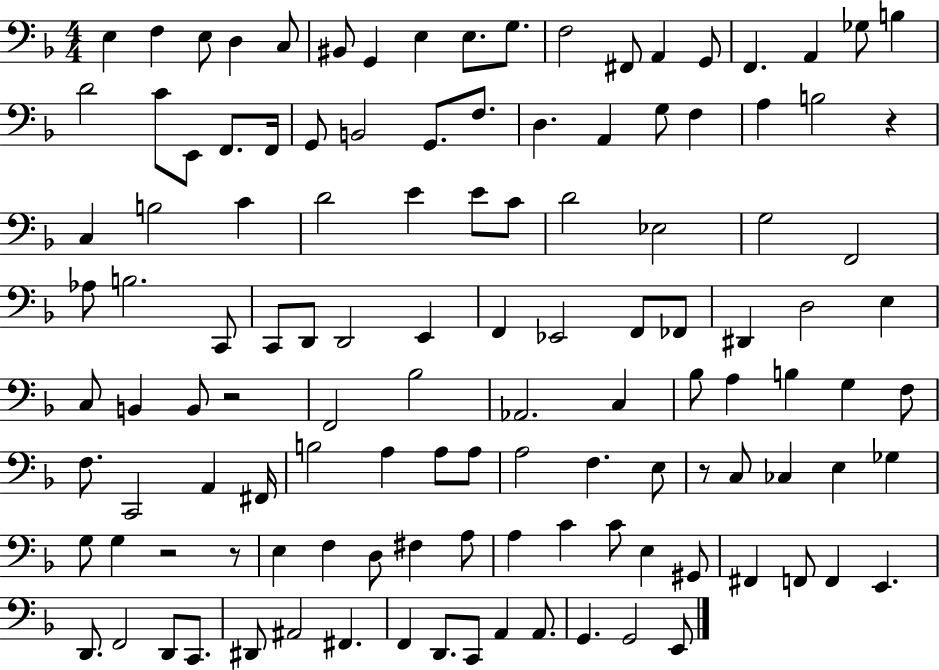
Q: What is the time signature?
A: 4/4